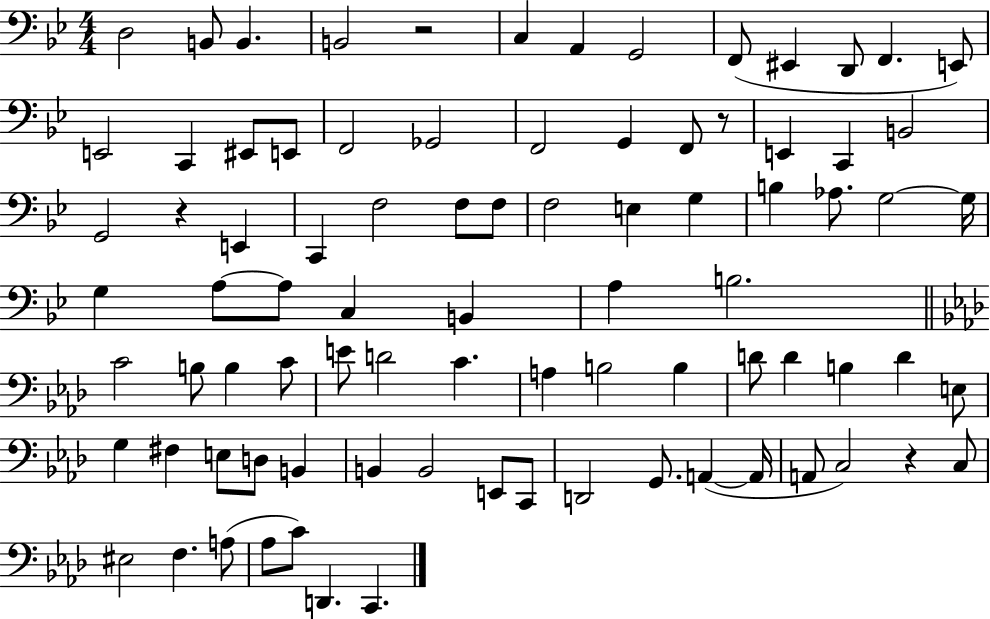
D3/h B2/e B2/q. B2/h R/h C3/q A2/q G2/h F2/e E#2/q D2/e F2/q. E2/e E2/h C2/q E#2/e E2/e F2/h Gb2/h F2/h G2/q F2/e R/e E2/q C2/q B2/h G2/h R/q E2/q C2/q F3/h F3/e F3/e F3/h E3/q G3/q B3/q Ab3/e. G3/h G3/s G3/q A3/e A3/e C3/q B2/q A3/q B3/h. C4/h B3/e B3/q C4/e E4/e D4/h C4/q. A3/q B3/h B3/q D4/e D4/q B3/q D4/q E3/e G3/q F#3/q E3/e D3/e B2/q B2/q B2/h E2/e C2/e D2/h G2/e. A2/q A2/s A2/e C3/h R/q C3/e E#3/h F3/q. A3/e Ab3/e C4/e D2/q. C2/q.